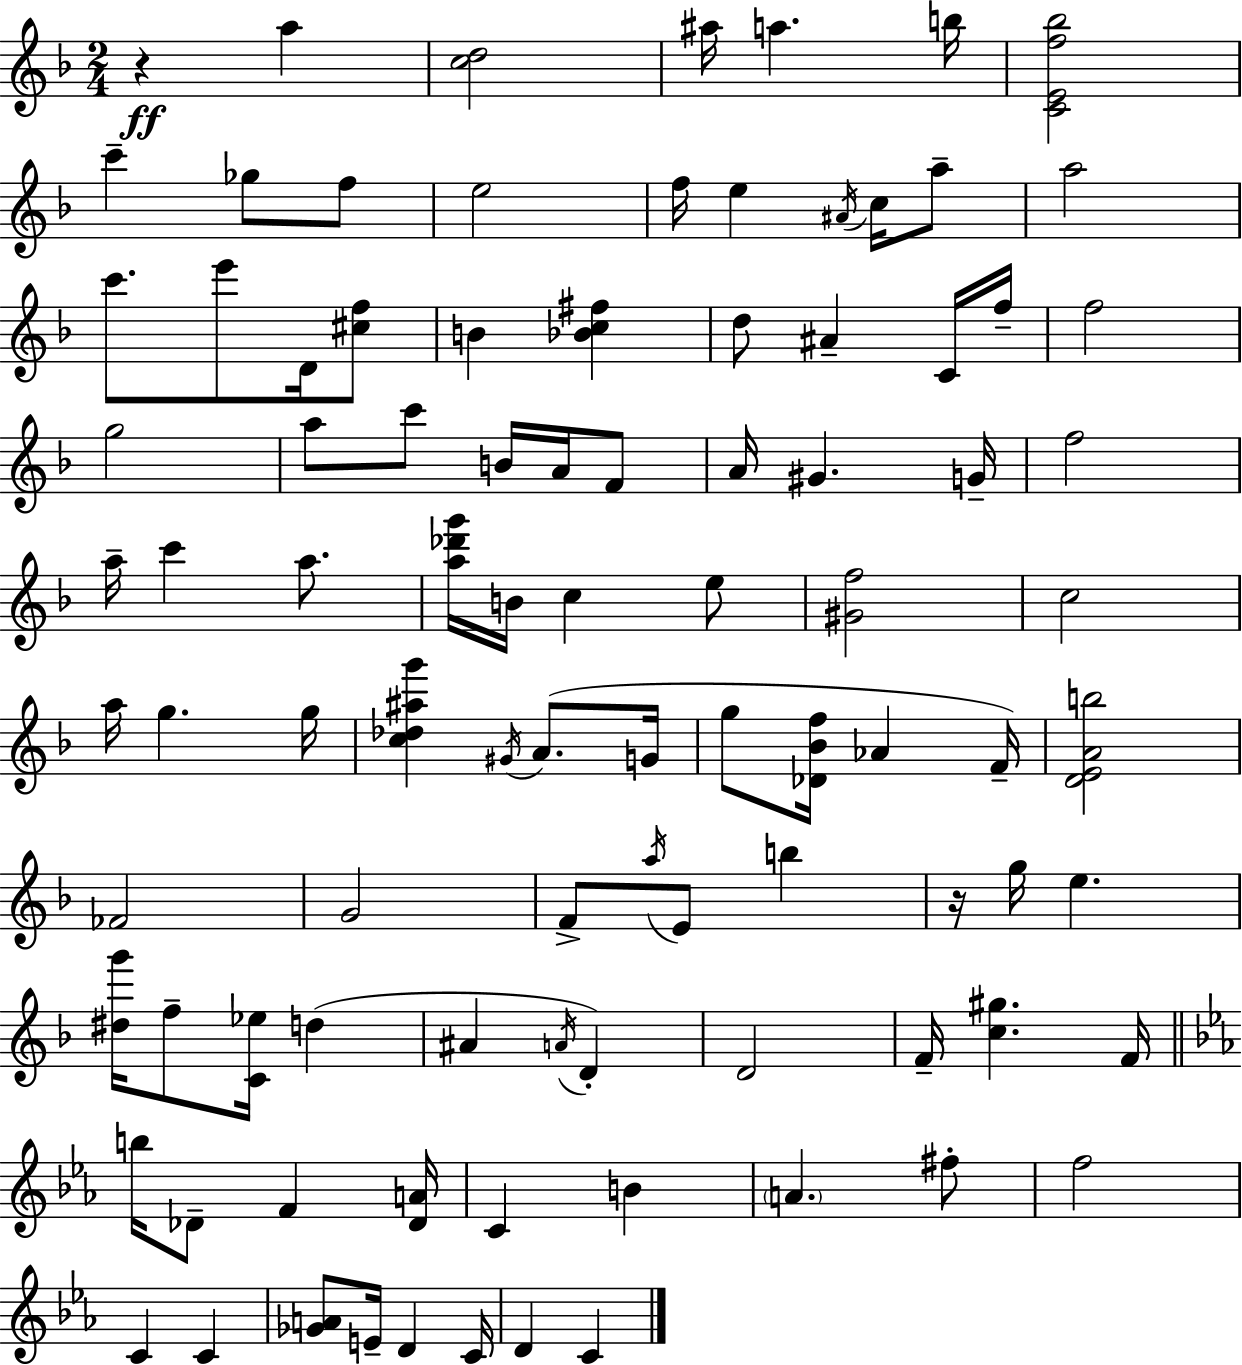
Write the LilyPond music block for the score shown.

{
  \clef treble
  \numericTimeSignature
  \time 2/4
  \key d \minor
  r4\ff a''4 | <c'' d''>2 | ais''16 a''4. b''16 | <c' e' f'' bes''>2 | \break c'''4-- ges''8 f''8 | e''2 | f''16 e''4 \acciaccatura { ais'16 } c''16 a''8-- | a''2 | \break c'''8. e'''8 d'16 <cis'' f''>8 | b'4 <bes' c'' fis''>4 | d''8 ais'4-- c'16 f''16-- | f''2 | \break g''2 | a''8 c'''8 b'16 a'16 f'8 | a'16 gis'4. g'16-- | f''2 | \break a''16-- c'''4 a''8. | <a'' des''' g'''>16 b'16 c''4 e''8 | <gis' f''>2 | c''2 | \break a''16 g''4. g''16 | <c'' des'' ais'' g'''>4 \acciaccatura { gis'16 } a'8.( g'16 | g''8 <des' bes' f''>16 aes'4 f'16--) | <d' e' a' b''>2 | \break fes'2 | g'2 | f'8-> \acciaccatura { a''16 } e'8 b''4 | r16 g''16 e''4. | \break <dis'' g'''>16 f''8-- <c' ees''>16 d''4( | ais'4 \acciaccatura { a'16 } d'4-.) | d'2 | f'16-- <c'' gis''>4. f'16 | \break \bar "||" \break \key c \minor b''16 des'8-- f'4 <des' a'>16 | c'4 b'4 | \parenthesize a'4. fis''8-. | f''2 | \break c'4 c'4 | <ges' a'>8 e'16-- d'4 c'16 | d'4 c'4 | \bar "|."
}